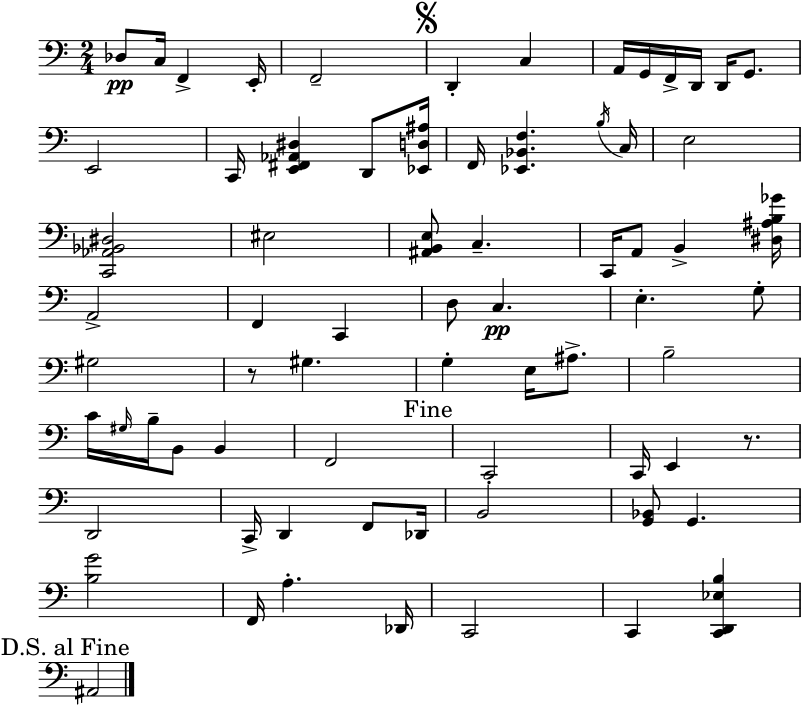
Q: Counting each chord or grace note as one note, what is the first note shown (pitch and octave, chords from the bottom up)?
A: Db3